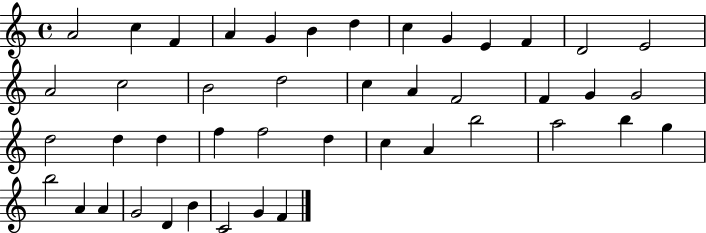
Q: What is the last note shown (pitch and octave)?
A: F4